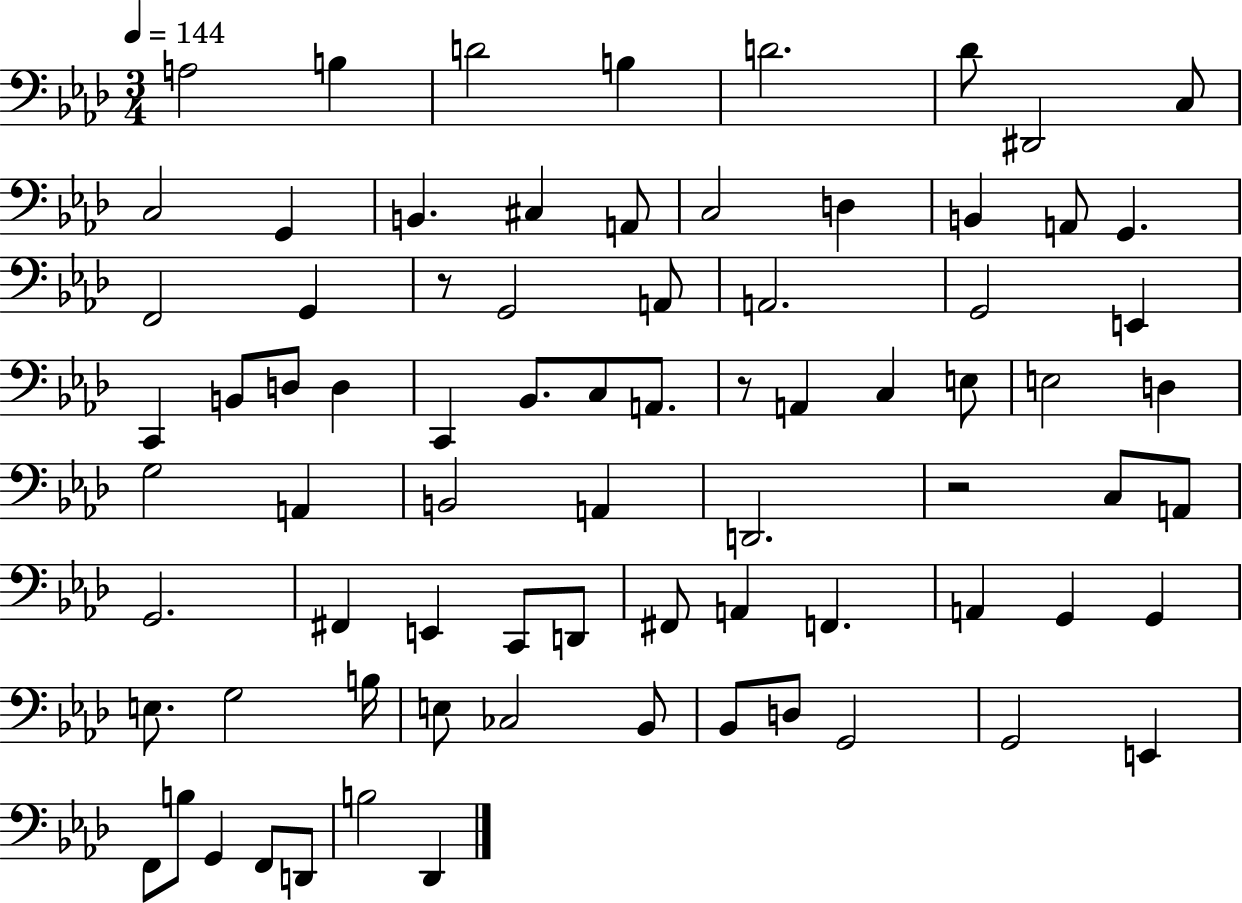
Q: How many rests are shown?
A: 3